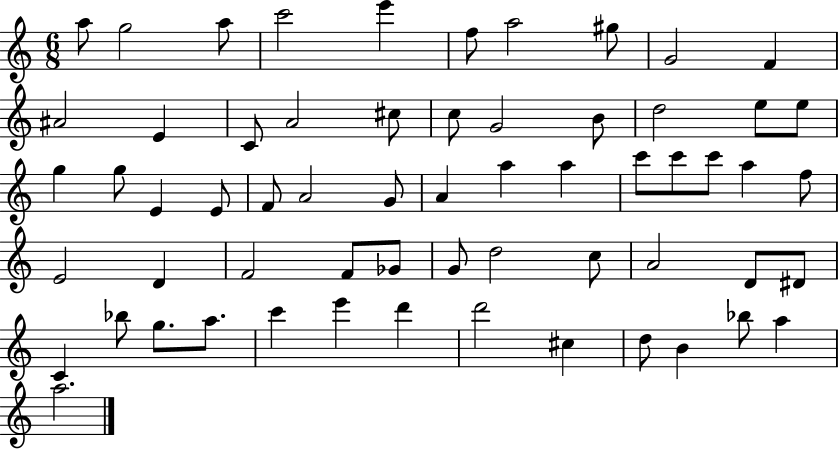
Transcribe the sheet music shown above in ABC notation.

X:1
T:
M:6/8
L:1/8
K:C
a g4 a | c'4 e'2 | f a4 ^g | G4 F2 |
^A4 E2 | C A4 ^c | c G4 B | d4 e e |
g2 g E2 E | F A4 G | A2 a2 a2 | c' c' c' a2 f |
E4 D2 | F4 F _G | G d4 c | A4 D ^D |
C2 _b g3/2 a3/2 | c'2 e'2 d'2 | d'4 ^c2 | d B2 _b a2 |
a6 |]